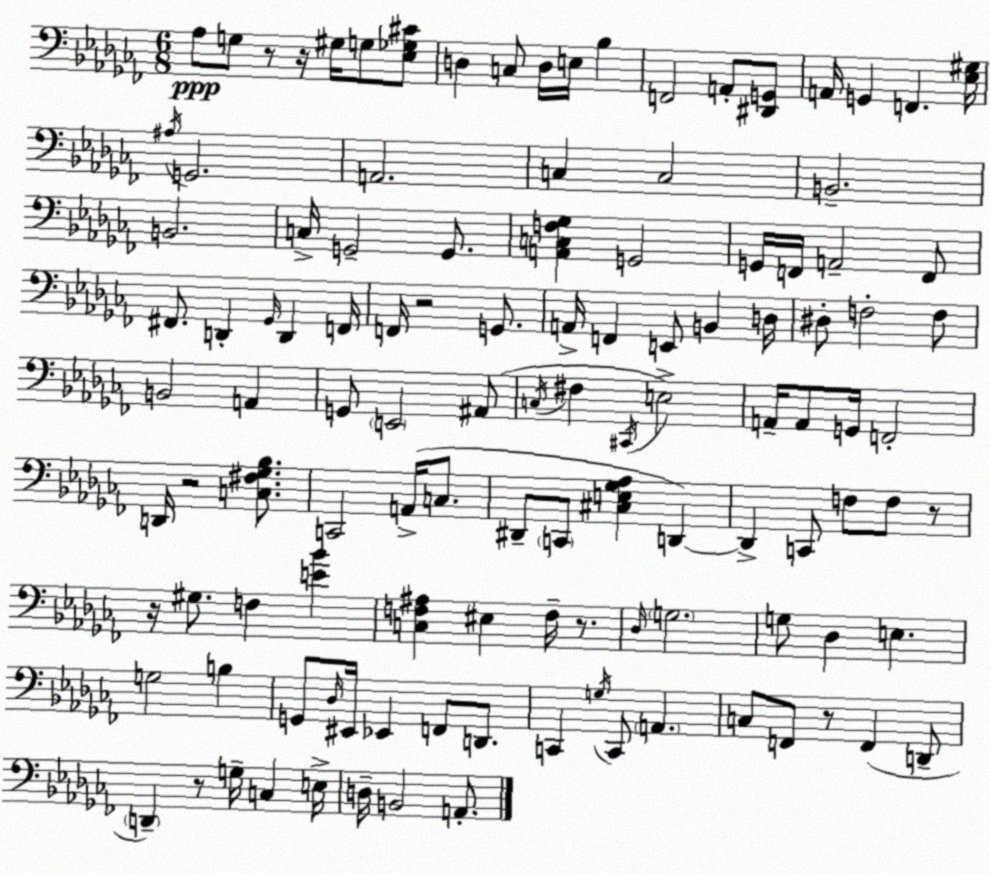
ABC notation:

X:1
T:
M:6/8
L:1/8
K:Abm clef=bass
!ppp!A, =G, z z/2 ^G,/2 =G, [E,_G,^C] | =D,2 =C, =D,/2 =E,/2 B,2 | =F,,4 .=A,, [^D,,=G,,] | =A,,/2 =G,,2 =F,,3 [E,^G,]/2 |
{/^A,/2} =G,,6 | =A,,6 | =C,2 =C,4 | !tenuto!=B,,6 |
=B,,6 | !accent!=C,/2 !tenuto!=G,,4 =G,,3/2 | [=A,,=C,=F,G,]2 =G,,4 | =G,,/2 =F,,/2 !tenuto!=A,,4 =F,, |
^F,,3/2 .=D,,2 {G,,/2} =D,,2 =F,,/2 | =F,,/2 z4 =G,,3/2 | !accent!=A,,/2 =F,,2 =E,, =B,,2 =D,/2 | .^D, .=F,4 =F, |
=B,,4 =A,,2 | =G,, =E,,4 (^A,, | {/=C,/2} ^F,2 {/^C,,/2} !accent!=E,4) | !tenuto!=A,,/2 =A,, =G,,/2 .=F,,4 |
=D,,/2 z4 [=C,^F,G,B,]3/2 | =C,,4 (!accent!=A,,/2 =C,3/2 | !tenuto!^D,, =C,, [^C,=E,G,A,]2 =D,,2-) | !accent!=D,,2 =C,, =F, =F, z |
z/2 ^G,3/2 =F,2 [=EB]2 | [=C,=F,^A,]2 ^E,2 !tenuto!=F,/2 z3/2 | {D,/2} =G,6 | =G, D,2 =E,3 |
=G,4 =B,2 | =G,, {D,/2} ^E,,/2 _E,,2 =F,, =D,,3/2 | =C,,2 {/=G,/2} =C,, =A,,3 | =C, =F,, z (=F,,2 !tenuto!=D,, |
!tenuto!=D,,2) z !tenuto!=G,/2 =C,2 !accent!=E,/2 | !tenuto!=D,/2 =B,,4 .=A,,3/2 |]